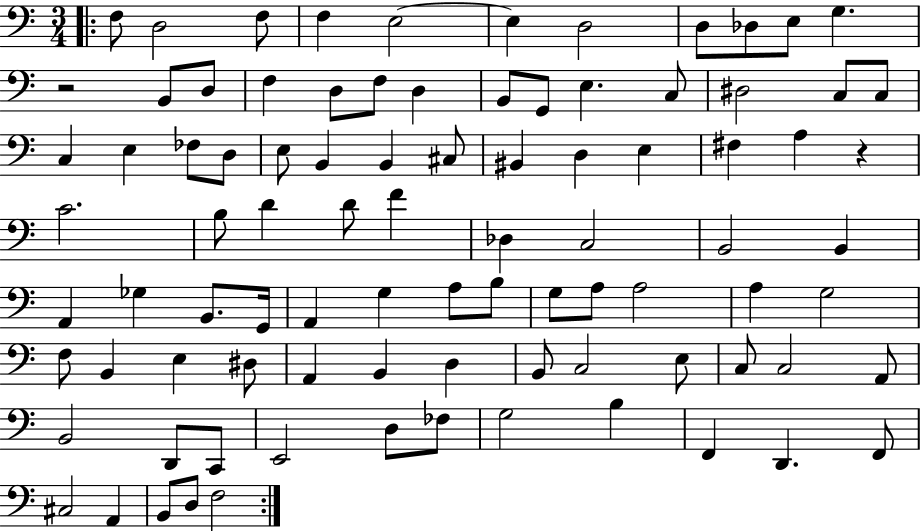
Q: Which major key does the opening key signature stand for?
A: C major